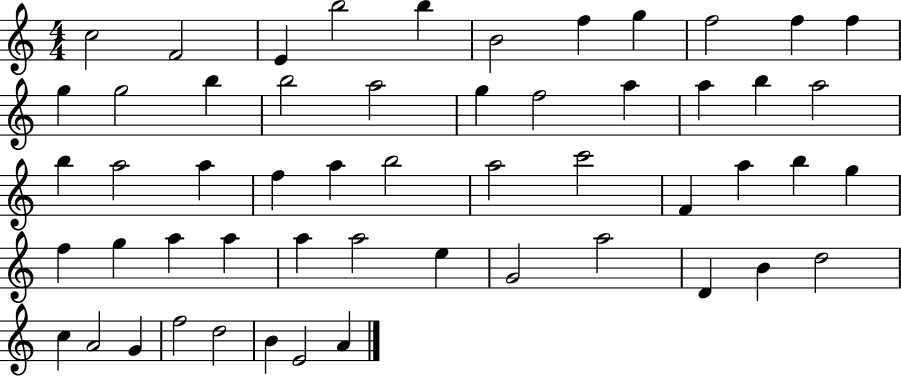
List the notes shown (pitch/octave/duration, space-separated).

C5/h F4/h E4/q B5/h B5/q B4/h F5/q G5/q F5/h F5/q F5/q G5/q G5/h B5/q B5/h A5/h G5/q F5/h A5/q A5/q B5/q A5/h B5/q A5/h A5/q F5/q A5/q B5/h A5/h C6/h F4/q A5/q B5/q G5/q F5/q G5/q A5/q A5/q A5/q A5/h E5/q G4/h A5/h D4/q B4/q D5/h C5/q A4/h G4/q F5/h D5/h B4/q E4/h A4/q